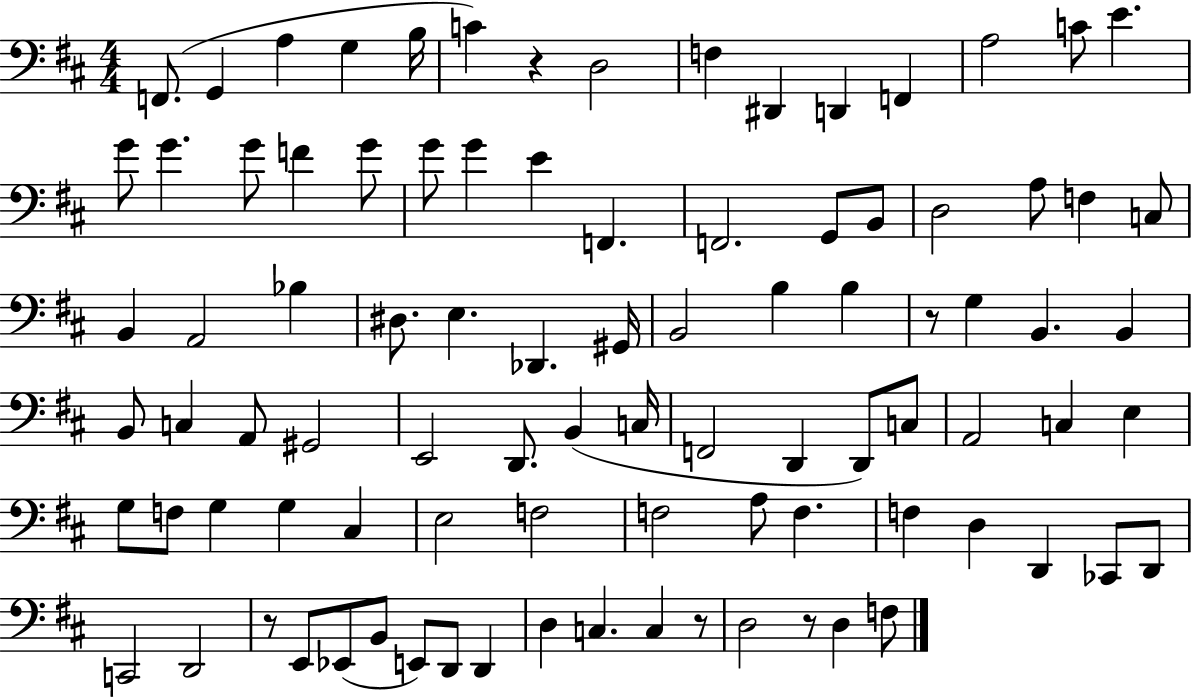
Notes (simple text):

F2/e. G2/q A3/q G3/q B3/s C4/q R/q D3/h F3/q D#2/q D2/q F2/q A3/h C4/e E4/q. G4/e G4/q. G4/e F4/q G4/e G4/e G4/q E4/q F2/q. F2/h. G2/e B2/e D3/h A3/e F3/q C3/e B2/q A2/h Bb3/q D#3/e. E3/q. Db2/q. G#2/s B2/h B3/q B3/q R/e G3/q B2/q. B2/q B2/e C3/q A2/e G#2/h E2/h D2/e. B2/q C3/s F2/h D2/q D2/e C3/e A2/h C3/q E3/q G3/e F3/e G3/q G3/q C#3/q E3/h F3/h F3/h A3/e F3/q. F3/q D3/q D2/q Cb2/e D2/e C2/h D2/h R/e E2/e Eb2/e B2/e E2/e D2/e D2/q D3/q C3/q. C3/q R/e D3/h R/e D3/q F3/e